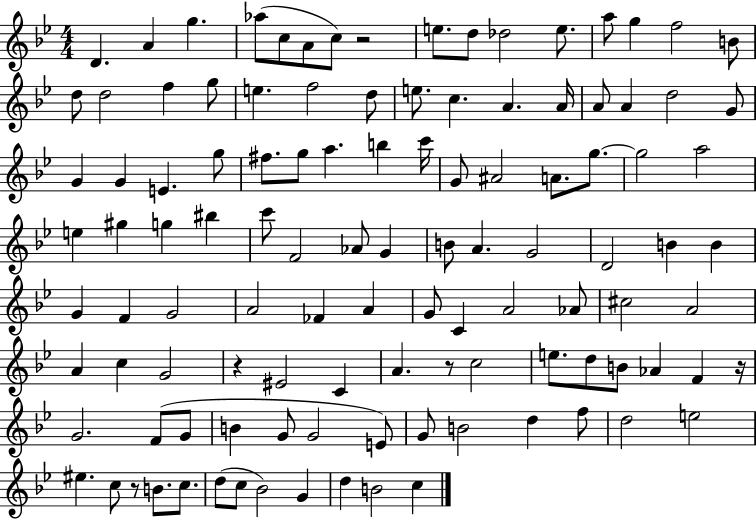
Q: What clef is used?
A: treble